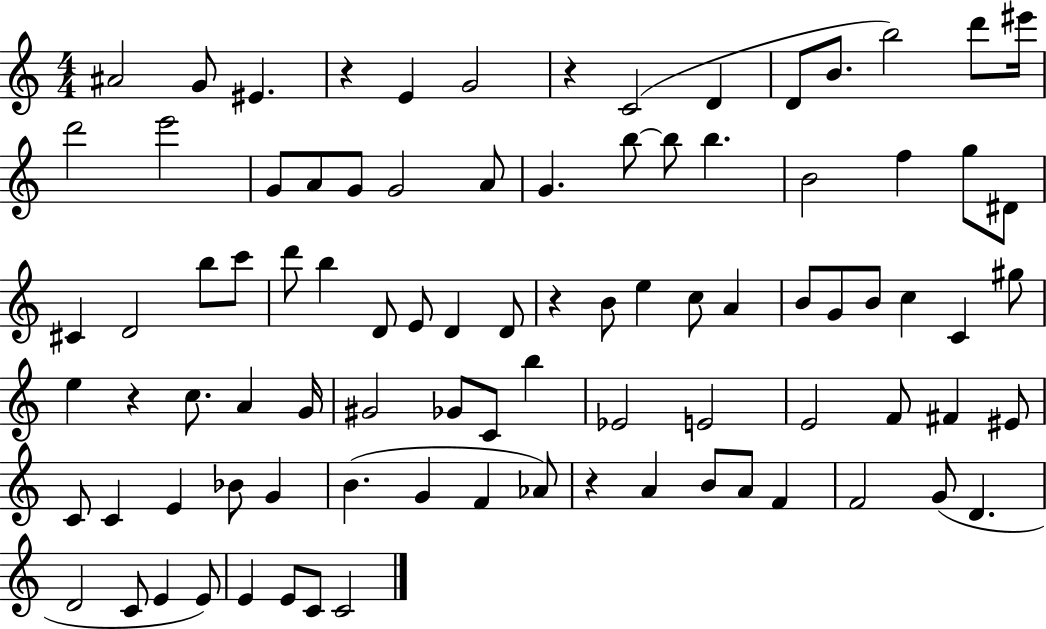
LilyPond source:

{
  \clef treble
  \numericTimeSignature
  \time 4/4
  \key c \major
  ais'2 g'8 eis'4. | r4 e'4 g'2 | r4 c'2( d'4 | d'8 b'8. b''2) d'''8 eis'''16 | \break d'''2 e'''2 | g'8 a'8 g'8 g'2 a'8 | g'4. b''8~ b''8 b''4. | b'2 f''4 g''8 dis'8 | \break cis'4 d'2 b''8 c'''8 | d'''8 b''4 d'8 e'8 d'4 d'8 | r4 b'8 e''4 c''8 a'4 | b'8 g'8 b'8 c''4 c'4 gis''8 | \break e''4 r4 c''8. a'4 g'16 | gis'2 ges'8 c'8 b''4 | ees'2 e'2 | e'2 f'8 fis'4 eis'8 | \break c'8 c'4 e'4 bes'8 g'4 | b'4.( g'4 f'4 aes'8) | r4 a'4 b'8 a'8 f'4 | f'2 g'8( d'4. | \break d'2 c'8 e'4 e'8) | e'4 e'8 c'8 c'2 | \bar "|."
}